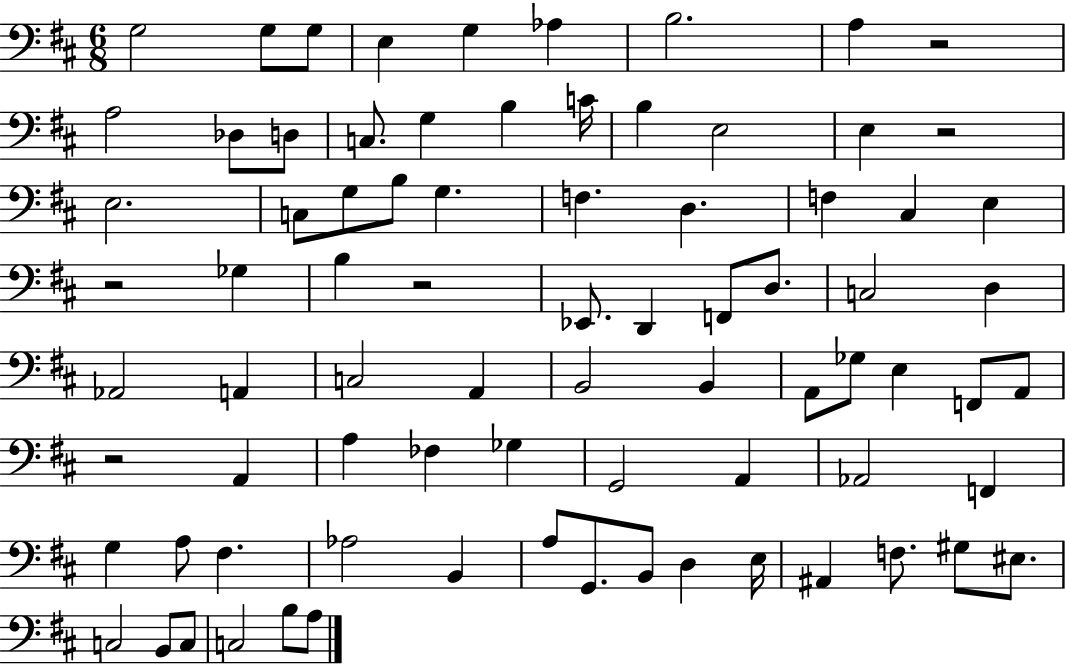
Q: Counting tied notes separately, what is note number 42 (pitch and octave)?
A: B2